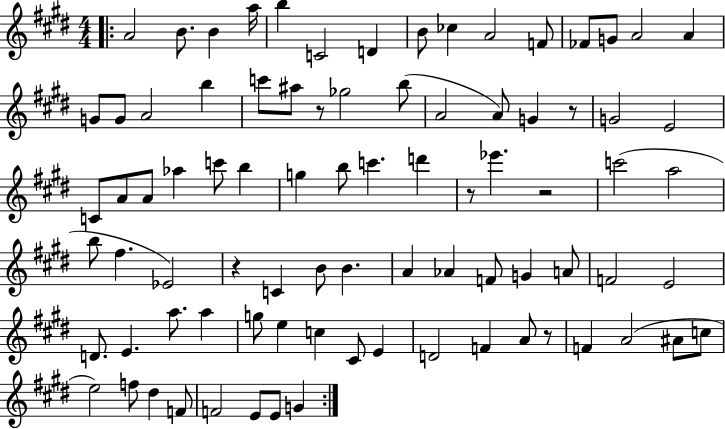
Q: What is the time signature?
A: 4/4